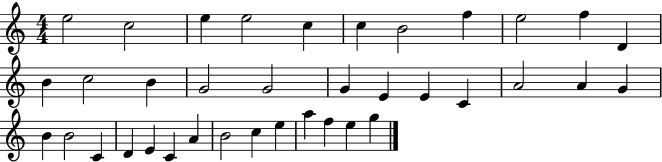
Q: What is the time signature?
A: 4/4